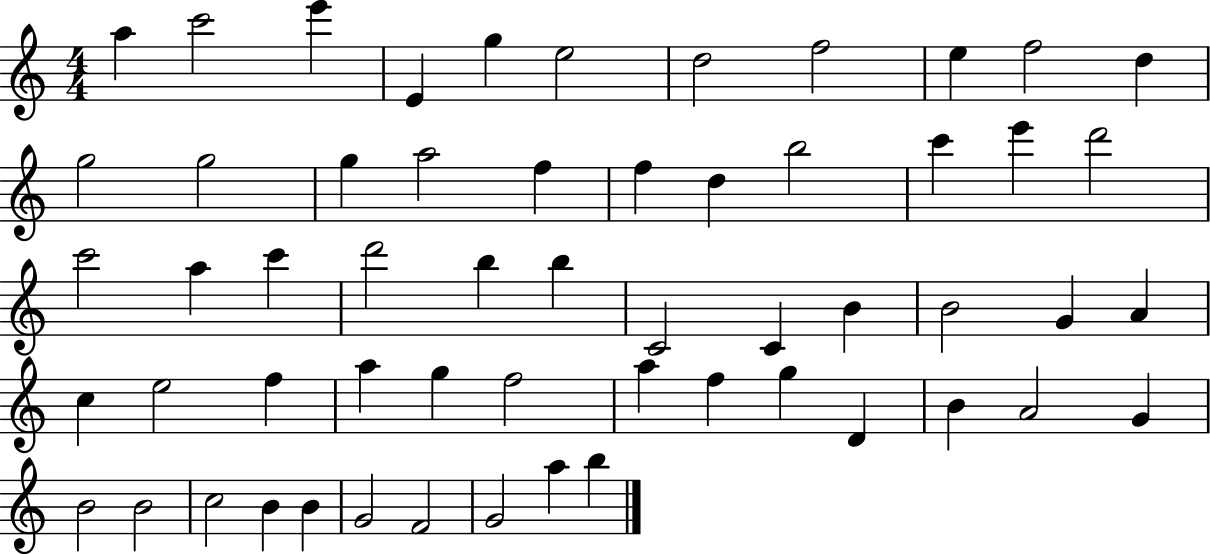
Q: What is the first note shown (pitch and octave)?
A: A5